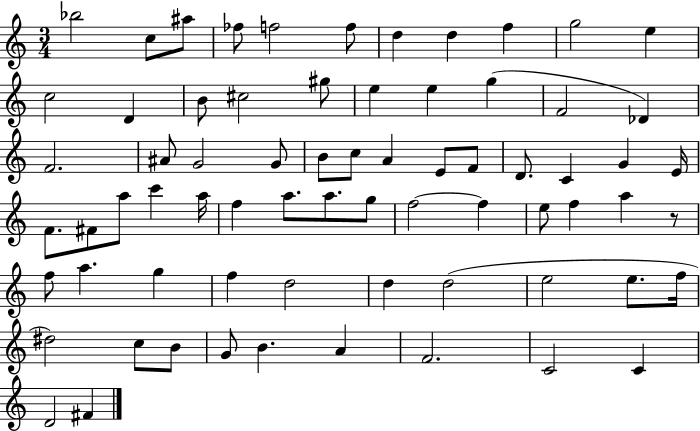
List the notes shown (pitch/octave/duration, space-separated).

Bb5/h C5/e A#5/e Fb5/e F5/h F5/e D5/q D5/q F5/q G5/h E5/q C5/h D4/q B4/e C#5/h G#5/e E5/q E5/q G5/q F4/h Db4/q F4/h. A#4/e G4/h G4/e B4/e C5/e A4/q E4/e F4/e D4/e. C4/q G4/q E4/s F4/e. F#4/e A5/e C6/q A5/s F5/q A5/e. A5/e. G5/e F5/h F5/q E5/e F5/q A5/q R/e F5/e A5/q. G5/q F5/q D5/h D5/q D5/h E5/h E5/e. F5/s D#5/h C5/e B4/e G4/e B4/q. A4/q F4/h. C4/h C4/q D4/h F#4/q